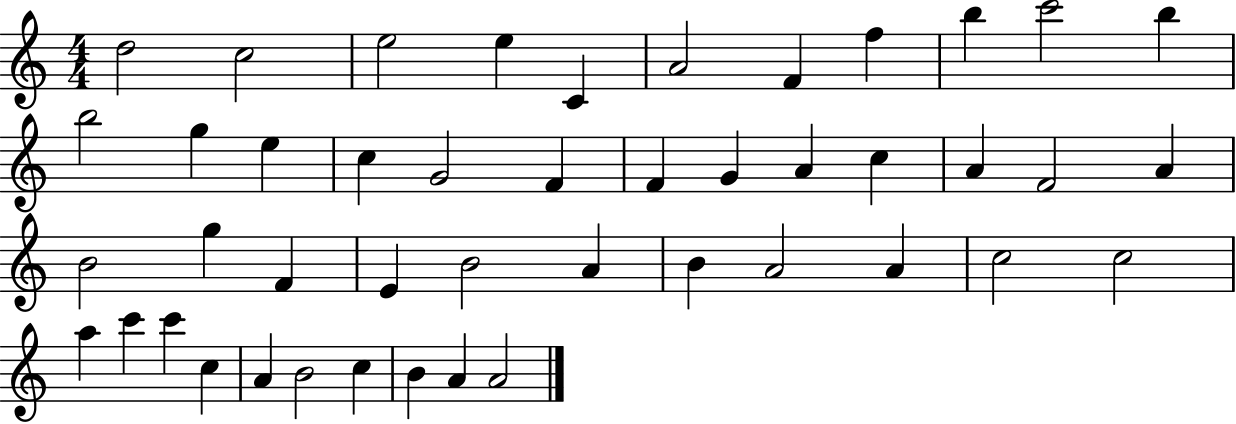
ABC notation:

X:1
T:
M:4/4
L:1/8
K:C
d4 c4 | e4 e2 C2 | A4 F2 f2 | b2 c'4 b2 |
b4 g2 e2 | c2 G4 F2 | F2 G2 A2 c2 | A2 F4 A2 |
B4 g2 F2 | E2 B4 A2 | B2 A4 A2 | c4 c4 |
a2 c'2 c'2 c2 | A2 B4 c2 | B2 A2 A4 |]